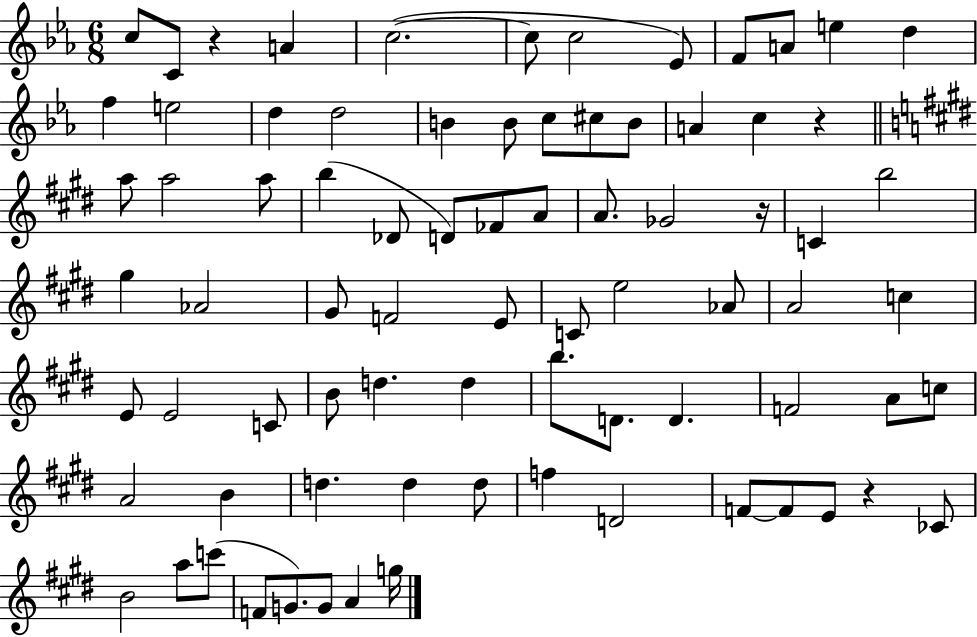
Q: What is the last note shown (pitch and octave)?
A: G5